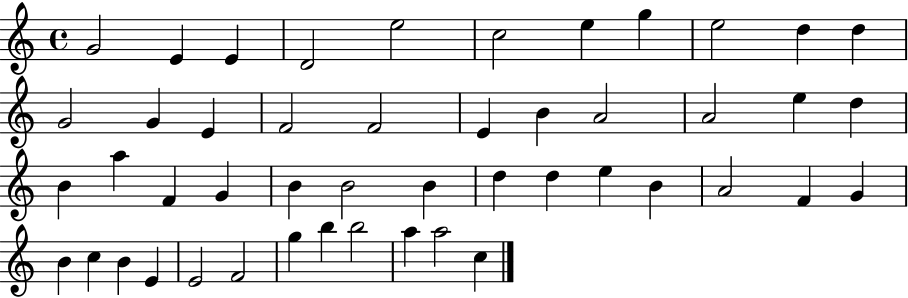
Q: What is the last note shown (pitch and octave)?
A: C5